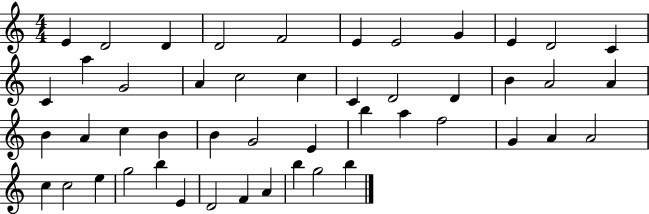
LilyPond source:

{
  \clef treble
  \numericTimeSignature
  \time 4/4
  \key c \major
  e'4 d'2 d'4 | d'2 f'2 | e'4 e'2 g'4 | e'4 d'2 c'4 | \break c'4 a''4 g'2 | a'4 c''2 c''4 | c'4 d'2 d'4 | b'4 a'2 a'4 | \break b'4 a'4 c''4 b'4 | b'4 g'2 e'4 | b''4 a''4 f''2 | g'4 a'4 a'2 | \break c''4 c''2 e''4 | g''2 b''4 e'4 | d'2 f'4 a'4 | b''4 g''2 b''4 | \break \bar "|."
}